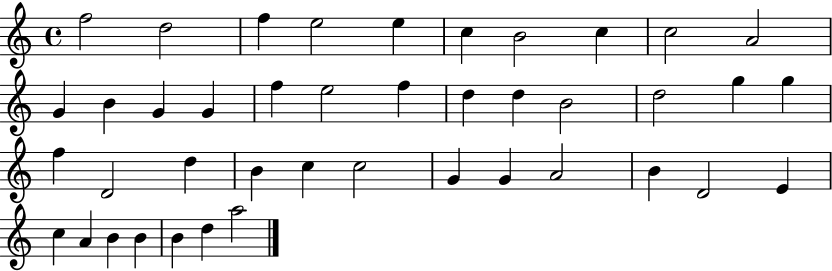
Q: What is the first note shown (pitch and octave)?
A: F5